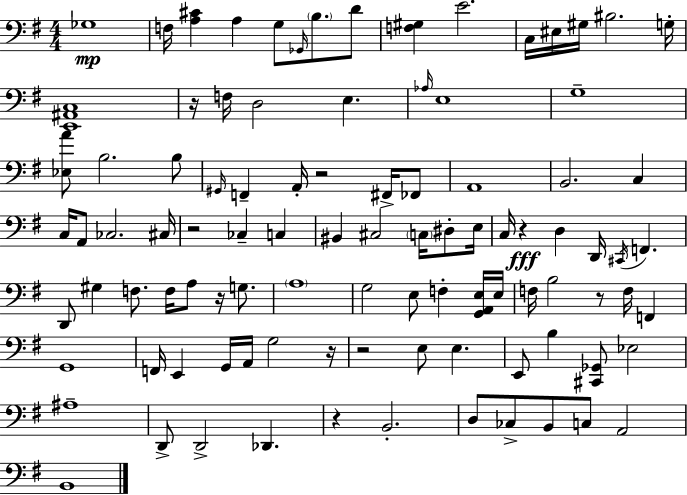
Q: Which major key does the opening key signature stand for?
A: G major